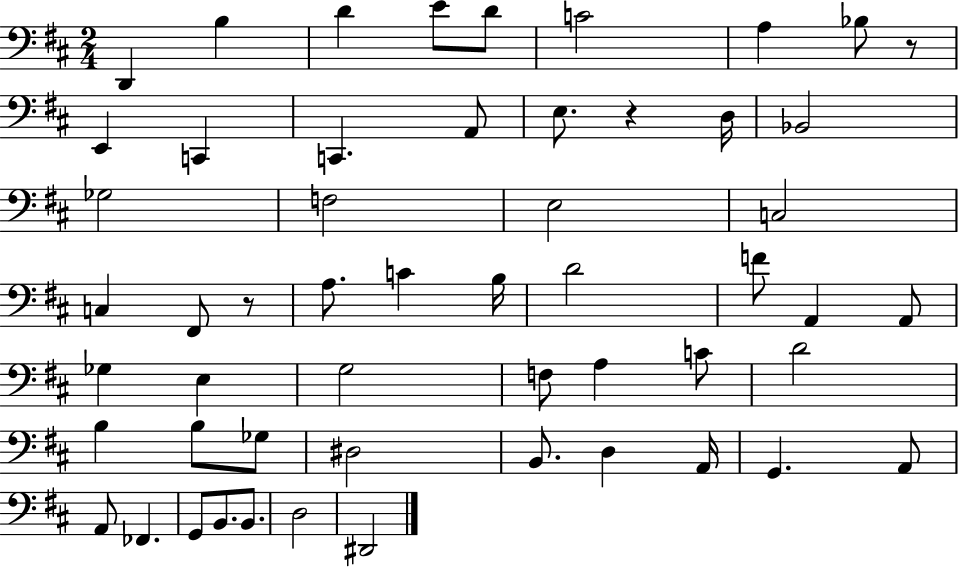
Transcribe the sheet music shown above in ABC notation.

X:1
T:
M:2/4
L:1/8
K:D clef=bass
D,,2 B,2 | D2 E D | =C4 | A,2 _B, z |
E,,2 =C,,2 | =C,,3 A,, | E,3/2 z2 D,/2 | _B,,4 |
_G,4 | =F,4 | E,4 | =C,4 |
=C,2 F,, z | A,3/2 =C2 B,/2 | D4 | =F A,,2 A,, |
_G,2 E,2 | G,4 | =F, A,2 =C | D4 |
B,2 B, _G, | ^D,4 | B,,3/2 D,2 A,,/2 | G,,3 A,, |
A,, _F,,3 | G,, B,,3/2 B,,3/2 | D,4 | ^D,,4 |]